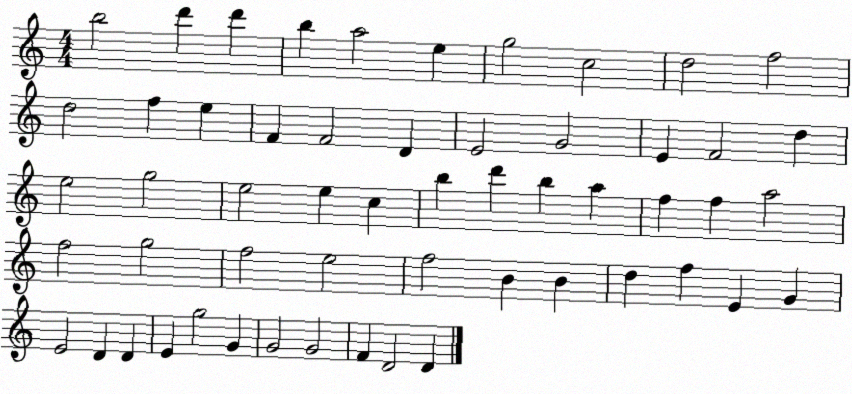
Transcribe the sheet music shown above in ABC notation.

X:1
T:
M:4/4
L:1/8
K:C
b4 d'2 d'2 | b2 a4 e2 | g4 c4 | d4 f4 |
d4 f2 e2 | F2 F4 D2 | E4 G4 | E2 F4 d2 |
e4 g4 | e4 e2 c2 | b2 d'2 b2 a2 | f2 f2 a4 |
f4 g4 | f4 e4 | f4 B2 B2 | d2 f2 E2 G2 |
E4 D2 D2 | E2 g4 G2 | G4 G4 | F2 D4 D2 |]